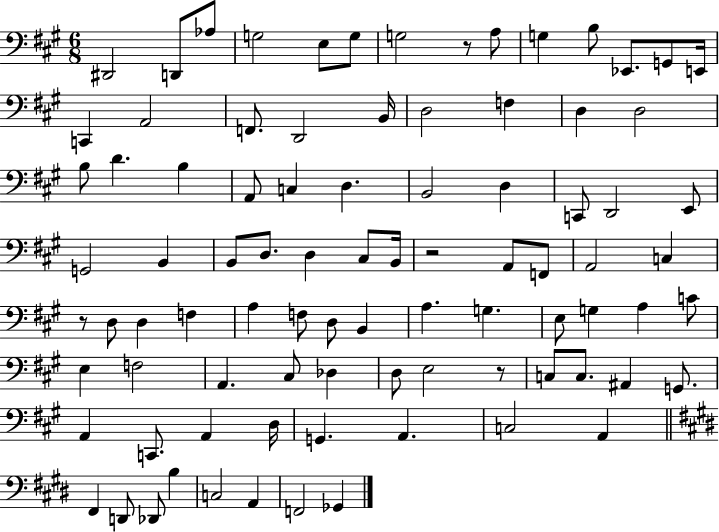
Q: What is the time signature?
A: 6/8